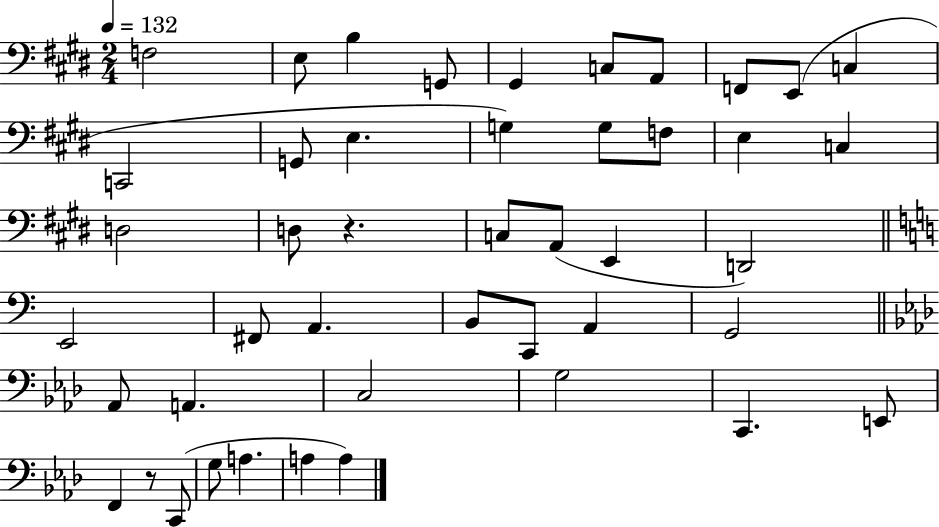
{
  \clef bass
  \numericTimeSignature
  \time 2/4
  \key e \major
  \tempo 4 = 132
  f2 | e8 b4 g,8 | gis,4 c8 a,8 | f,8 e,8( c4 | \break c,2 | g,8 e4. | g4) g8 f8 | e4 c4 | \break d2 | d8 r4. | c8 a,8( e,4 | d,2) | \break \bar "||" \break \key a \minor e,2 | fis,8 a,4. | b,8 c,8 a,4 | g,2 | \break \bar "||" \break \key aes \major aes,8 a,4. | c2 | g2 | c,4. e,8 | \break f,4 r8 c,8( | g8 a4. | a4 a4) | \bar "|."
}